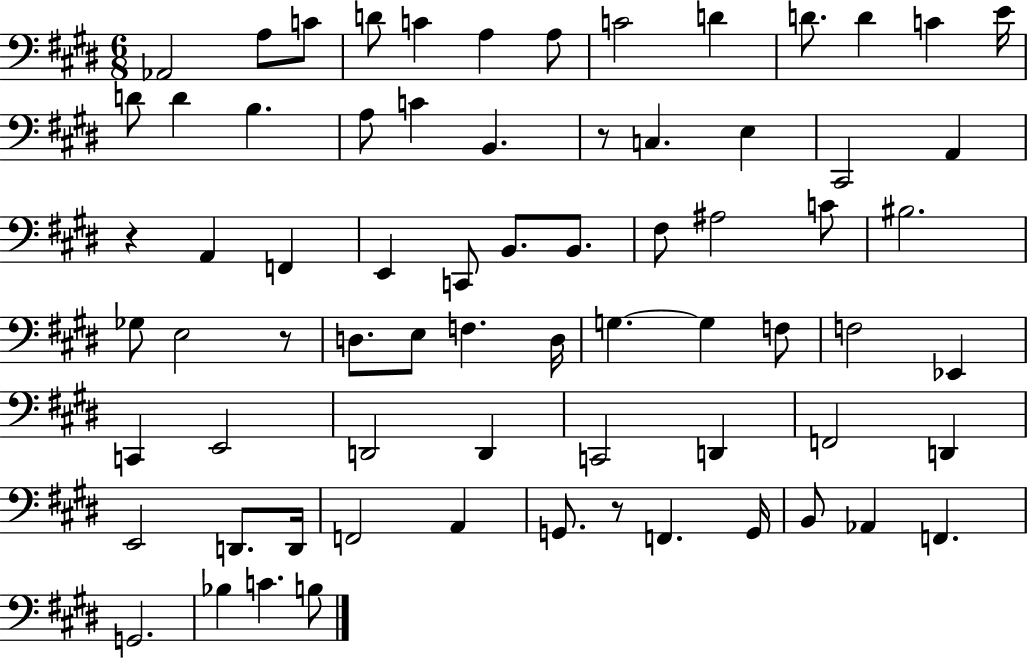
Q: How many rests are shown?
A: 4